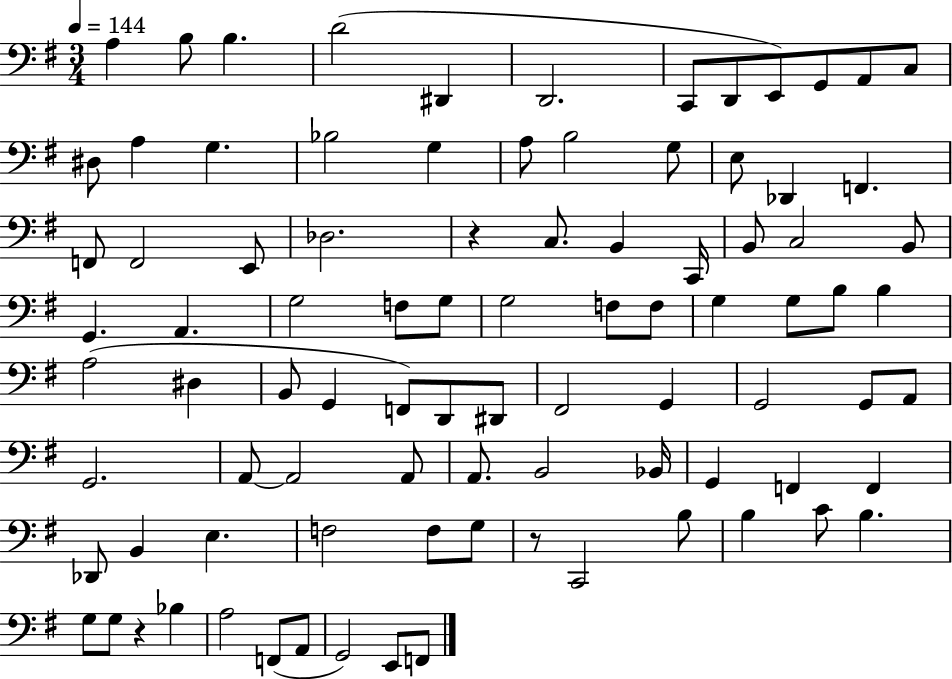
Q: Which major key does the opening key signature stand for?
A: G major